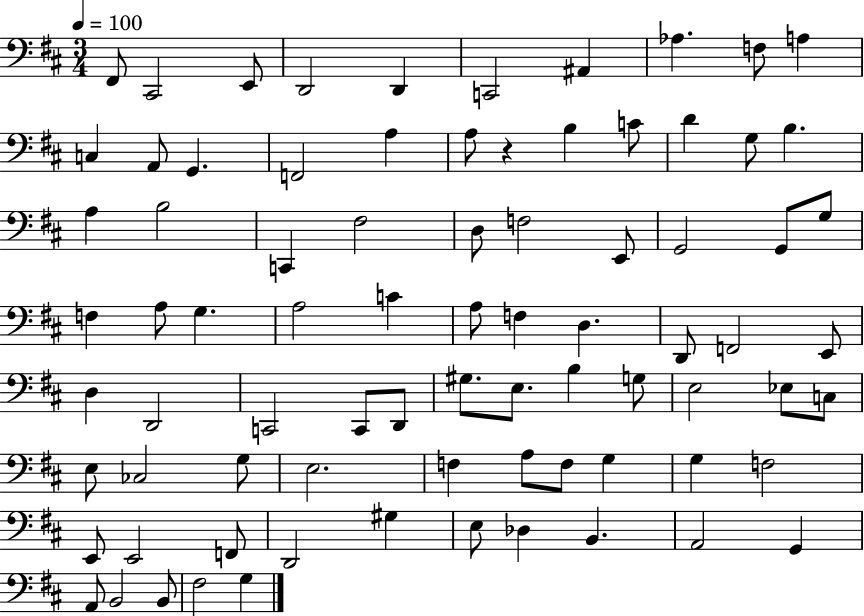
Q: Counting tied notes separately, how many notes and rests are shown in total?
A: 80